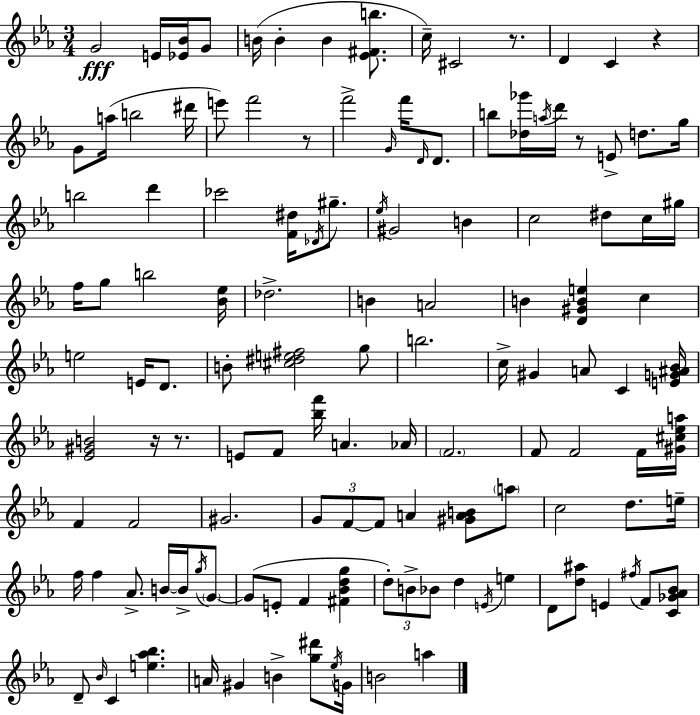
X:1
T:
M:3/4
L:1/8
K:Eb
!fff!G4 =E/2 [_EB]/2 G | (=B/2 .=B2 =B2 [E^F=b]3/2 | !tenuto!c/2) ^C4 z3/2 | D2 C2 z2 |
G (=a/2 =b4 ^d'/2 | =e') f'4 z | !accent!f'4 {G/2} f'/2 {D/2} D3/2 | =b [_d_g']/2 {/=a/2} =d'/2 z !accent!=E =d3/2 =g/2 |
=b4 d'2 | _c'4 [F^d]/2 {/_D/2} !tenuto!^g3/2 | {/e/2} ^G4 =B2 | c4 ^d c/2 ^g/2 |
f/2 g =b4 [_Be]/2 | !accent!_d6 | =B2 =A4 | =B2 [D^G=B=e]2 c2 |
=e4 =E/2 D3/2 | .=B [^c^d=e^f]4 g | =b6 | !accent!c/2 ^G2 =A C2 [=E=G^AB]/2 |
[E^G=B]4 z/2 z3/2 | =E F [bf']/2 =A3 _A/2 | F6 | F F4 F/2 [^G^ce=a]/2 |
F2 F4 | ^G6 | (3G F- F =A2 [^G=A=B] =a | c4 d3/2 !tenuto!=e/2 |
f/2 f2 !accent!A3/2 =B/2- !accent!=B/2 {/g/2} G- | (G .=E F2 [^FBdg]2 | (3.d) !accent!=B _B d2 {/=E/2} =e2 | D [d^a] =E2 {/^f/2} =F [C_G_AB] |
!tenuto!D {B/2} C2 [=eab]3 | =A/2 ^G2 !accent!=B2 [=g^d'] {/e/2} =G/2 | =B4 =a2 |]